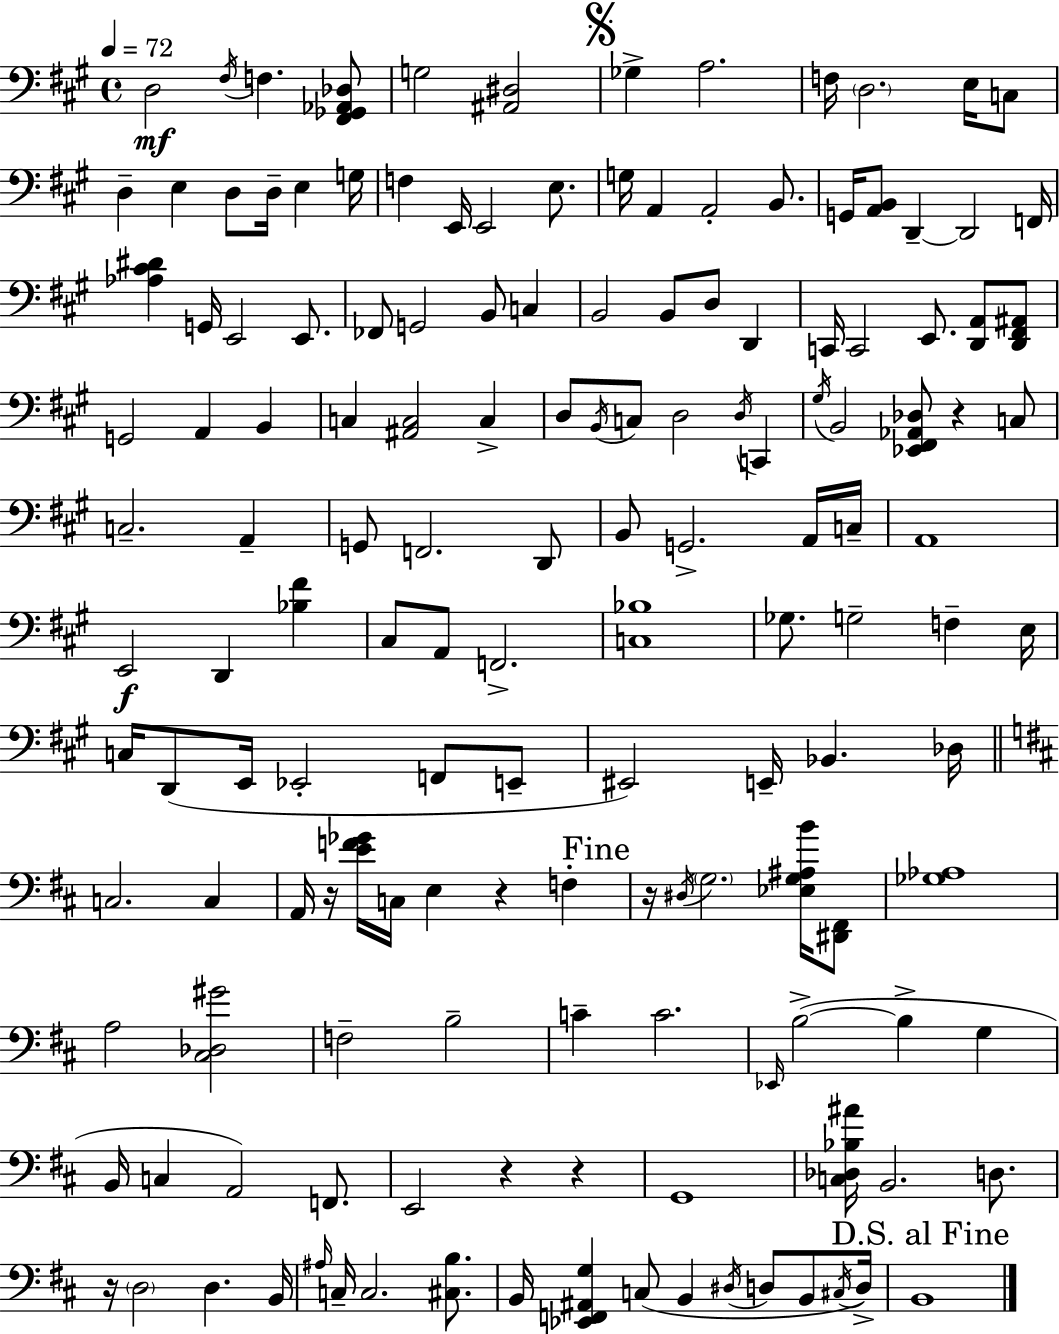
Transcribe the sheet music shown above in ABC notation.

X:1
T:
M:C
L:1/8
Q:1/4=72
K:A clef=bass
!mf!D,4 {/F,/2} =F,3 [^F,,_G,,_A,,_D,] | =G,4 [^A,,^D,]4 !segno!| !accent!_G,2 A,6 | =F,/2 D,6 E,/2 =C, |
!tenuto!D,2 E,2 D, !tenuto!D,/2 E,2 =G,/2 | =F,2 E,,/2 E,,4 E,3/2 | =G,/2 A,,2 .A,,4 B,,3/2 | =G,,/2 [A,,B,,] !tenuto!D,,2- D,,4 =F,,/2 |
[_A,C^D]2 =G,,/2 E,,4 E,,3/2 | _F,, =G,,4 B,, =C,2 | B,,4 B,, D, D,,2 | =C,,/2 =C,,4 E,,3/2 [D,,A,,] [D,,F,,^A,,] |
=G,,4 A,,2 B,,2 | =C,2 [^A,,=C,]4 !accent!=C,2 | D, {/B,,/2} =C, D,4 {/D,/2} =C,,2 | {/G,/2} B,,4 [_E,,F,,_A,,_D,] z2 =C, |
!tenuto!=C,6 !tenuto!A,,2 | =G,, =F,,6 D,, | B,, !accent!=G,,6 A,,/2 !tenuto!=C,/2 | A,,8 |
!f!E,,4 D,,2 [_B,F]2 | C, A,, !accent!=F,,6 | [=C,_B,]8 | _G,3/2 !tenuto!=G,4 !tenuto!=F,2 E,/2 |
=C,/2 (D,, E,,/2 ._E,,4 =F,, !tenuto!=E,, | ^E,,4) !tenuto!=E,,/2 _B,,3 _D,/2 ||
K:Bm clef=bass
=C,6 =C,2 | A,,/2 z/2 [E=F_G]/2 =C,/2 E,2 z2 .=F,2 "^Fine"| z/2 {/^D,/2} G,6 [_E,G,^A,B]/2 [^D,,F,,] | [_G,_A,]8 |
A,4 [C,_D,^G]4 | !tenuto!=F,4 !tenuto!B,4 | !tenuto!=C2 =C6 | {_E,,/2} (!accent!B,4- !accent!B,2 G,2 |
B,,/2 =C,2 A,,4) =F,,3/2 | E,,4 z2 z2 | G,,8 | [=C,_D,_B,^A]/2 =B,,6 =D,3/2 |
z/2 D,4 D,3 B,,/2 | {^A,/2} !tenuto!=C,/2 =C,6 [^C,B,]3/2 | B,,/2 [_E,,=F,,^A,,G,]2 (=C, B,,2 {/^D,/2} =D, B,, {/^C,/2} !accent!=D,/2) | B,,8 "^D.S. al Fine"|]